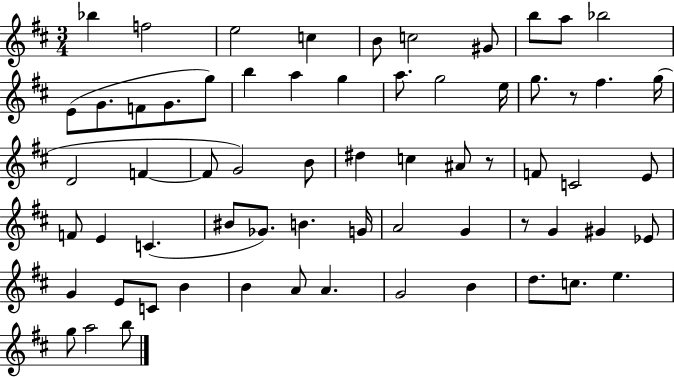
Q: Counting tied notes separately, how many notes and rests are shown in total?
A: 65